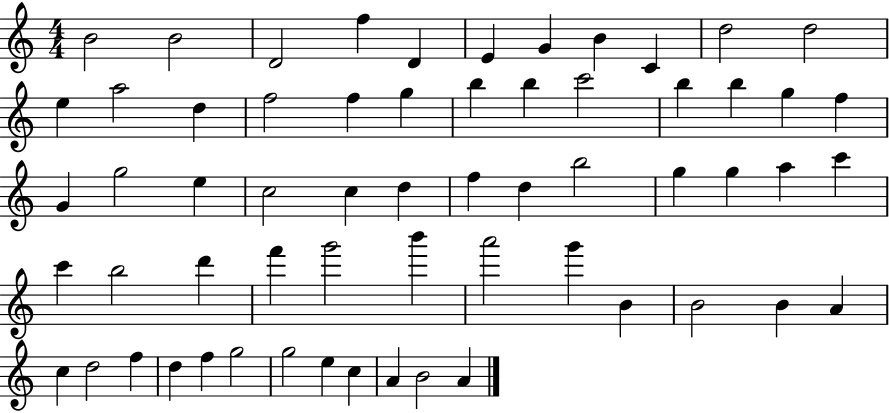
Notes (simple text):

B4/h B4/h D4/h F5/q D4/q E4/q G4/q B4/q C4/q D5/h D5/h E5/q A5/h D5/q F5/h F5/q G5/q B5/q B5/q C6/h B5/q B5/q G5/q F5/q G4/q G5/h E5/q C5/h C5/q D5/q F5/q D5/q B5/h G5/q G5/q A5/q C6/q C6/q B5/h D6/q F6/q G6/h B6/q A6/h G6/q B4/q B4/h B4/q A4/q C5/q D5/h F5/q D5/q F5/q G5/h G5/h E5/q C5/q A4/q B4/h A4/q